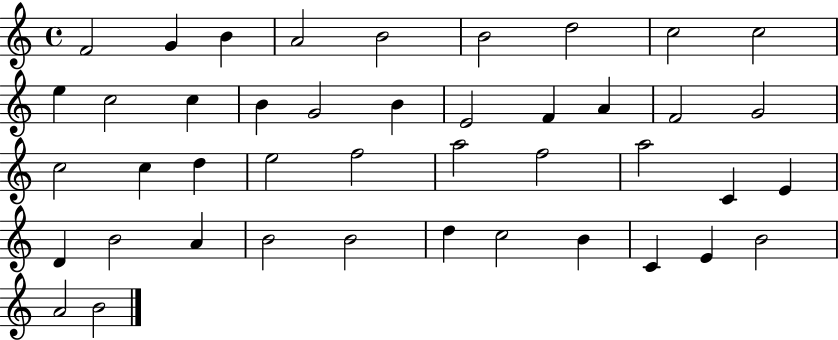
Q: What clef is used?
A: treble